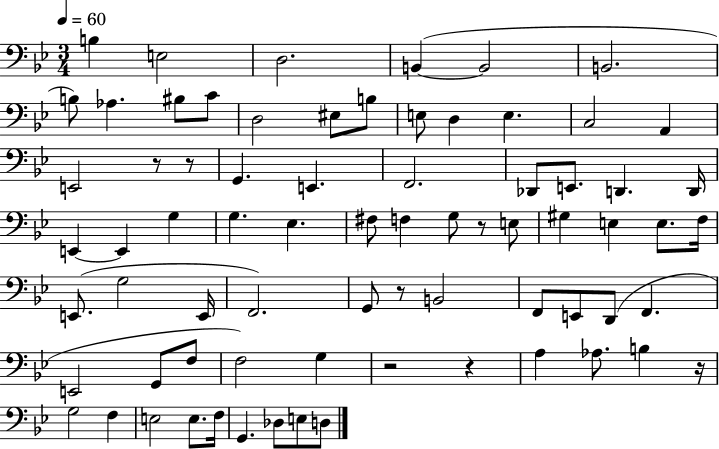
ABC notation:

X:1
T:
M:3/4
L:1/8
Q:1/4=60
K:Bb clef=bass
=B,2 =E,4 | D,6 | (=B,,2- =B,,4 | =B,,6 |
=B,) _A,3 ^B, C | D,4 ^E, =B, | =E, D,2 =E,3 | C,4 A,,2 |
=E,,4 z z | G,,3 =E,,3 | F,,6 | _D,, =E,,3/2 =D,,3 =D,,/2 |
=E,,2- =E,,2 G,2 | G,3 E,3 | ^F, =F,2 G, z =E, | ^G,2 =E,2 =E,3/2 F,/2 |
(=E,,3/2 G,4 =E,,/2 | F,,6) | G,, z =B,,4 | F,, =E,, (D,, F,,3 |
=E,,4 G,, F, | F,4) G,2 | z4 z2 | A,2 _A,3/2 =B,2 z/2 |
G,4 F,2 | =E,4 =E,3/2 F,/2 | G,,3 _D, =E, =D, |]